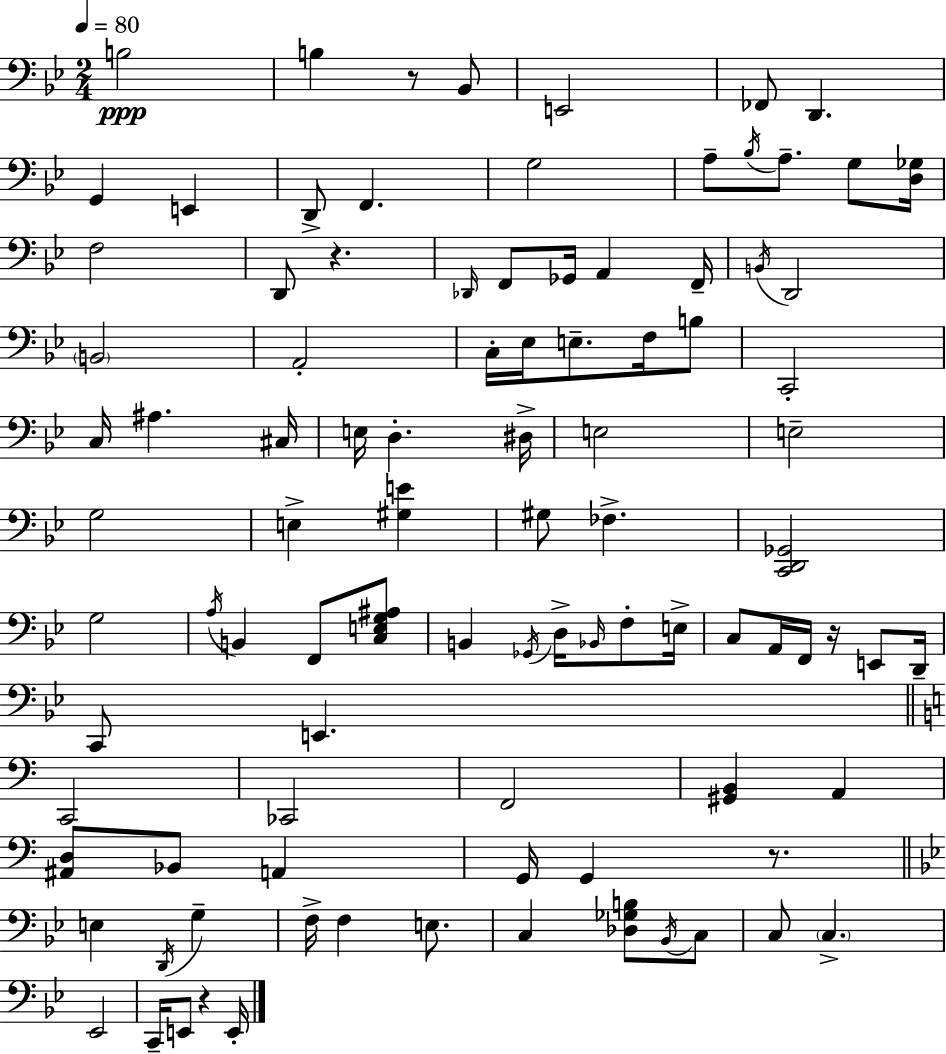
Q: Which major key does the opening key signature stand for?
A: Bb major